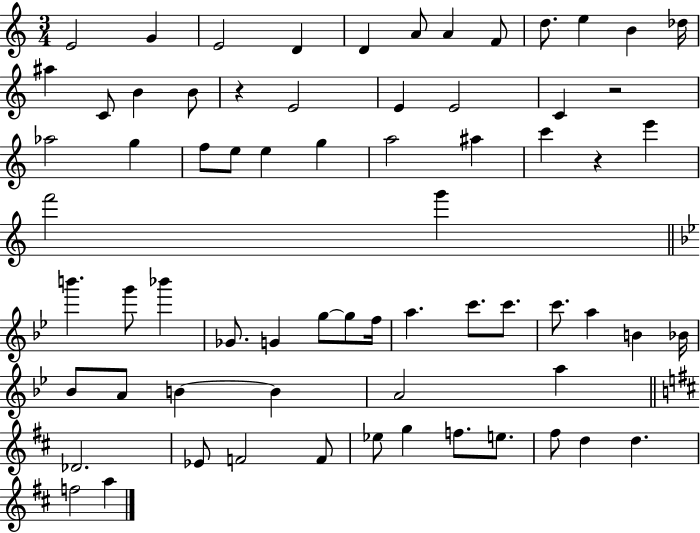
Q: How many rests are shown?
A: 3